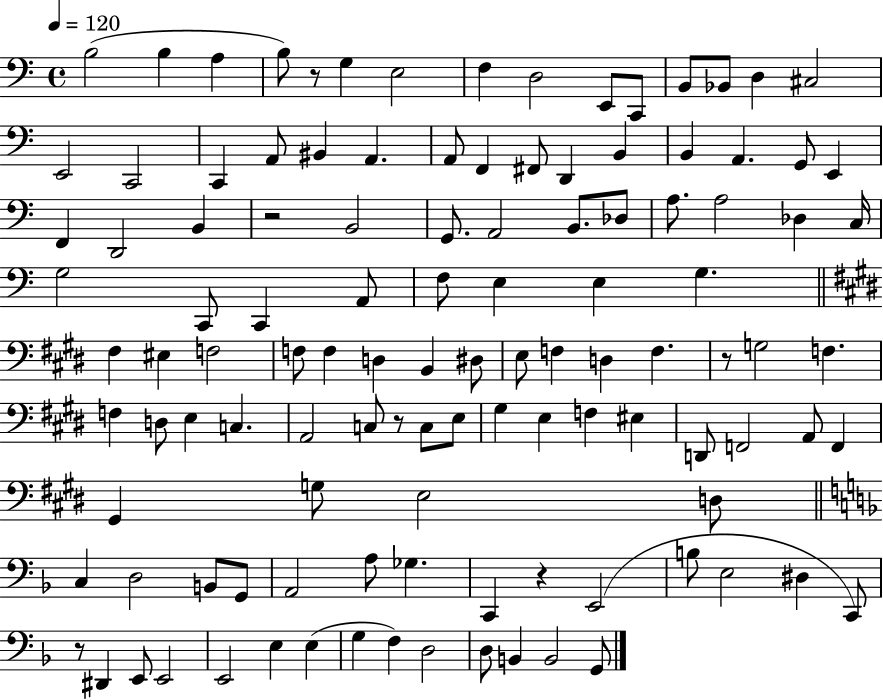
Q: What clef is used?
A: bass